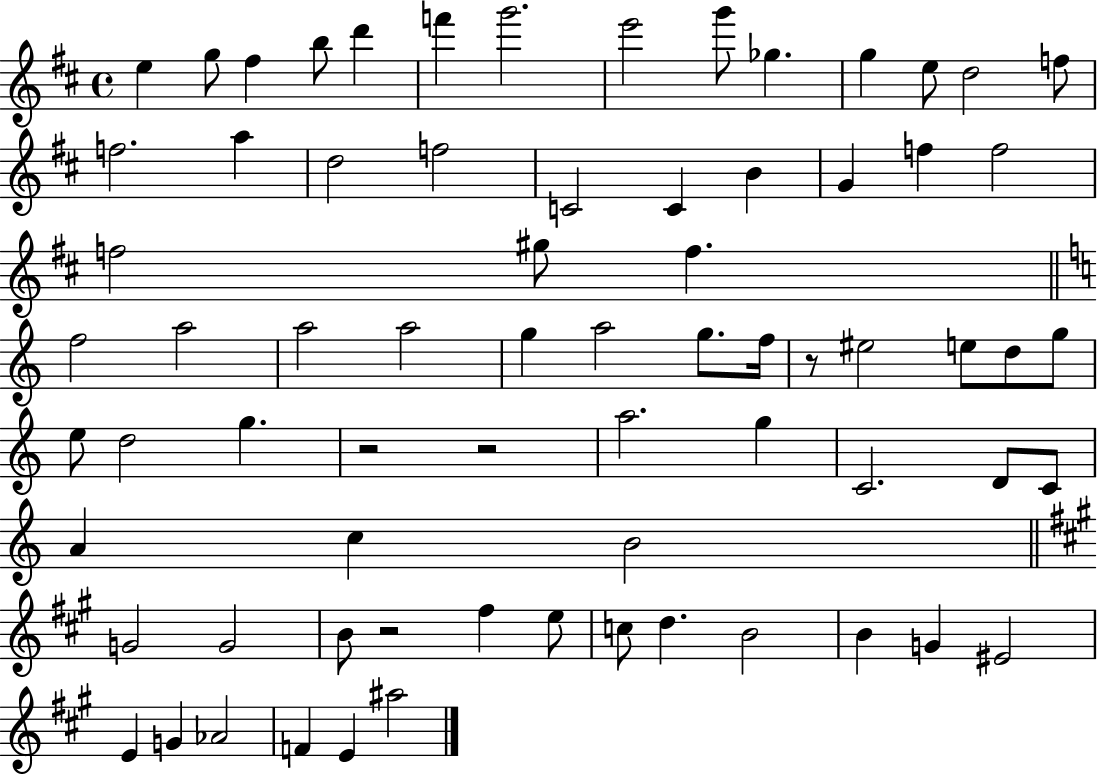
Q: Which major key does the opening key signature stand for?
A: D major